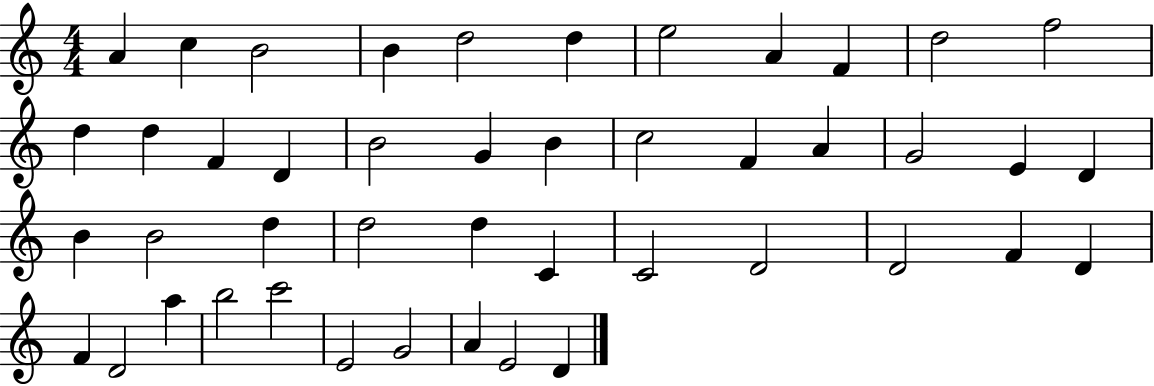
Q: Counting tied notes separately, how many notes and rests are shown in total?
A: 45